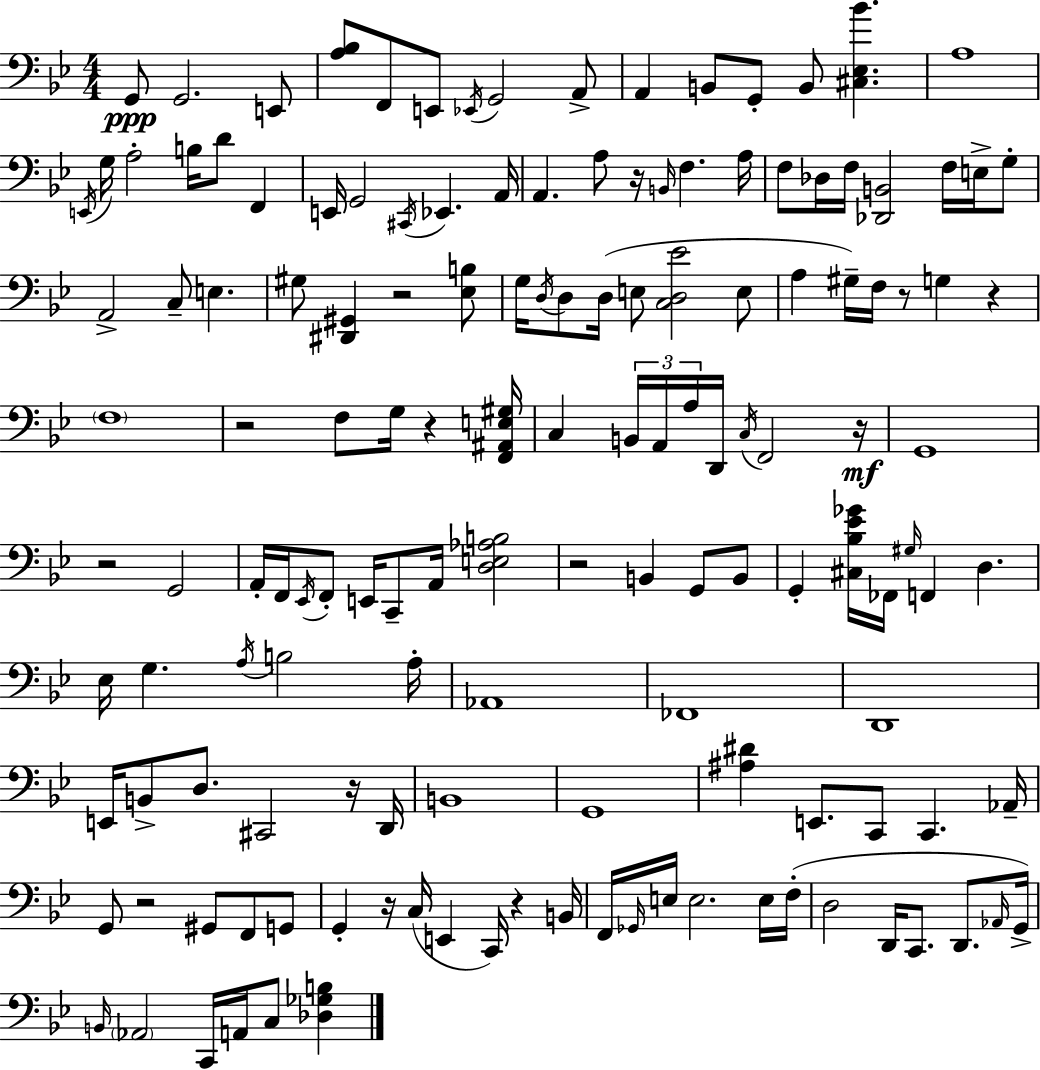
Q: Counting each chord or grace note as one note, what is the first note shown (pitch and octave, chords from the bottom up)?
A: G2